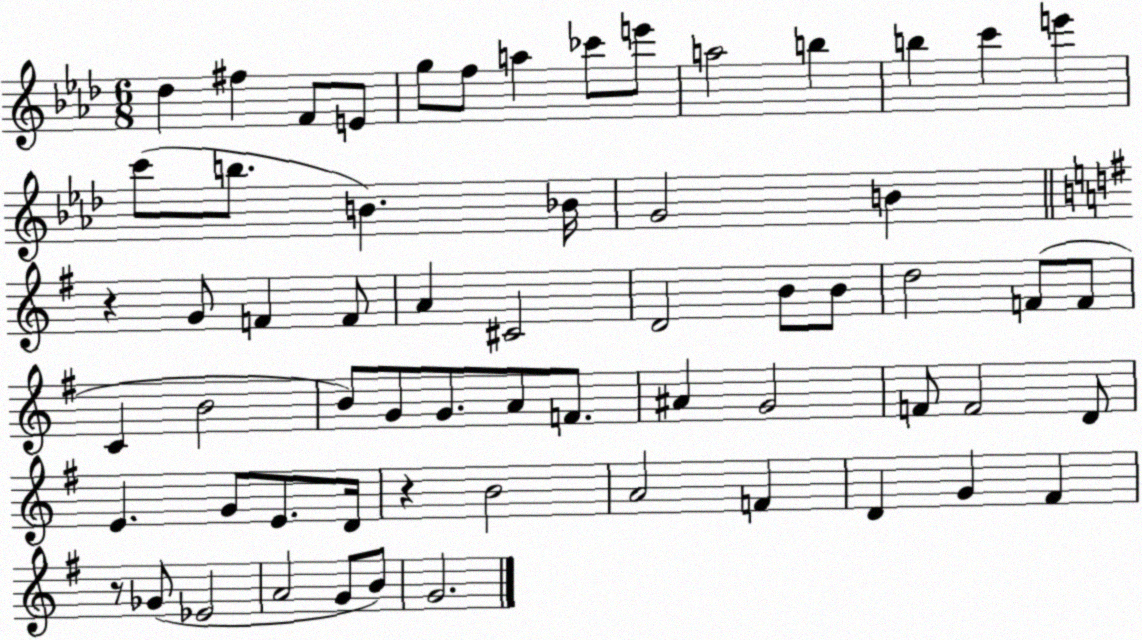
X:1
T:
M:6/8
L:1/8
K:Ab
d2 ^f2 =F =E | g f =a2 _c' =e' | =a4 =b2 | =b2 c'2 =e'2 |
(c' =b3/2 =B3) _B/2 | G4 =B2 ||
K:G
z2 G =F2 =F | A2 ^C4 | D4 B B | d4 (=F =F |
C2 B4 | B) G G3/2 A =F3/2 | ^A2 G4 | =F =F4 D |
E3 G E3/2 D/2 | z2 B4 | A4 =F2 | D2 G2 F2 |
z (_G _E4 | A4 G B) | G6 |]